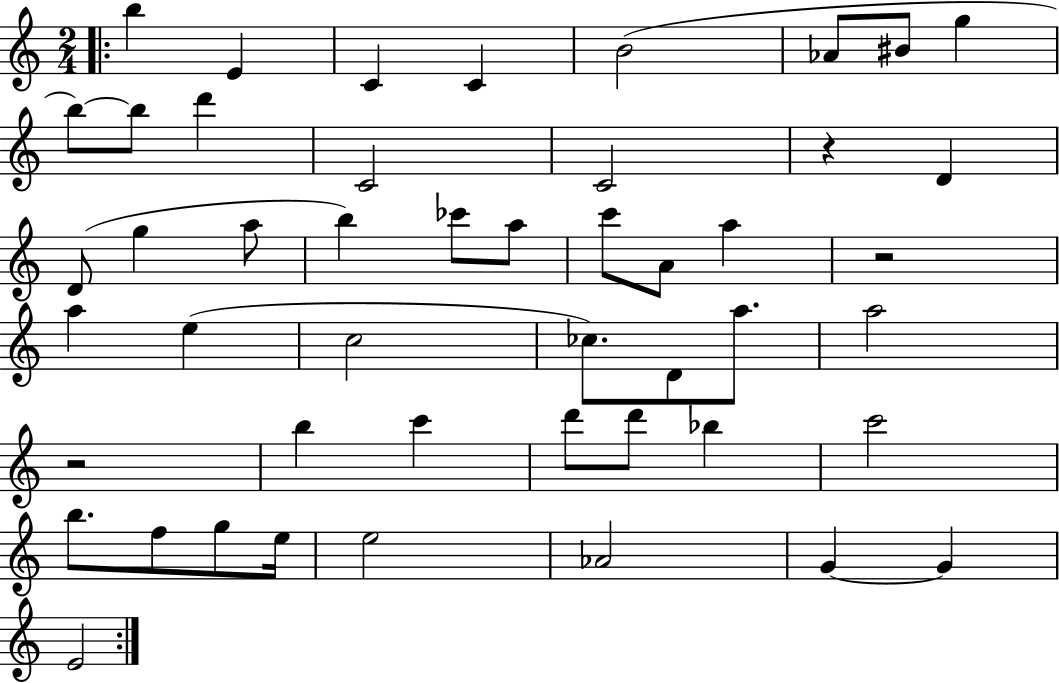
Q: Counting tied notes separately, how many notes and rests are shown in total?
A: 48